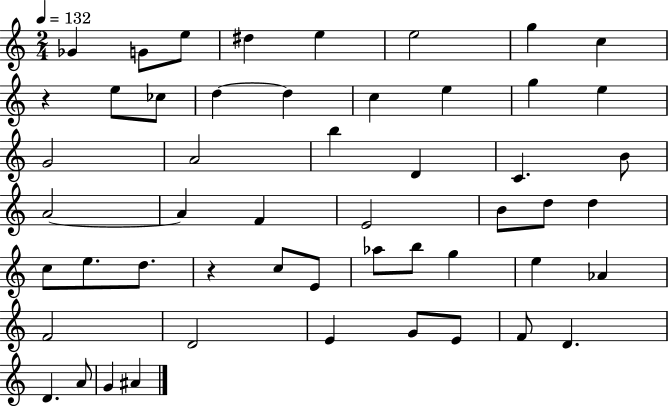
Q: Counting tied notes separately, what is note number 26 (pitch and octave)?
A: E4